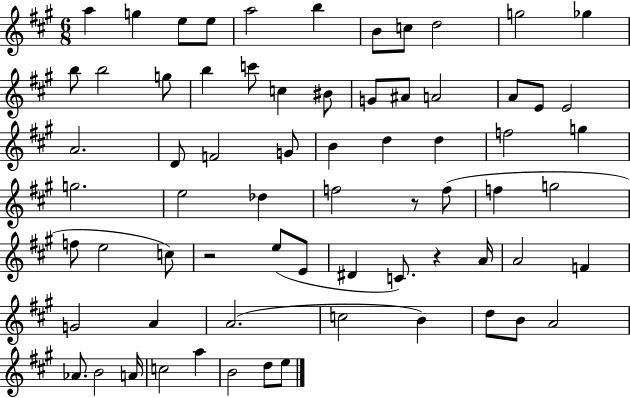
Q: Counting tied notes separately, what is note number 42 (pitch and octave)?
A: E5